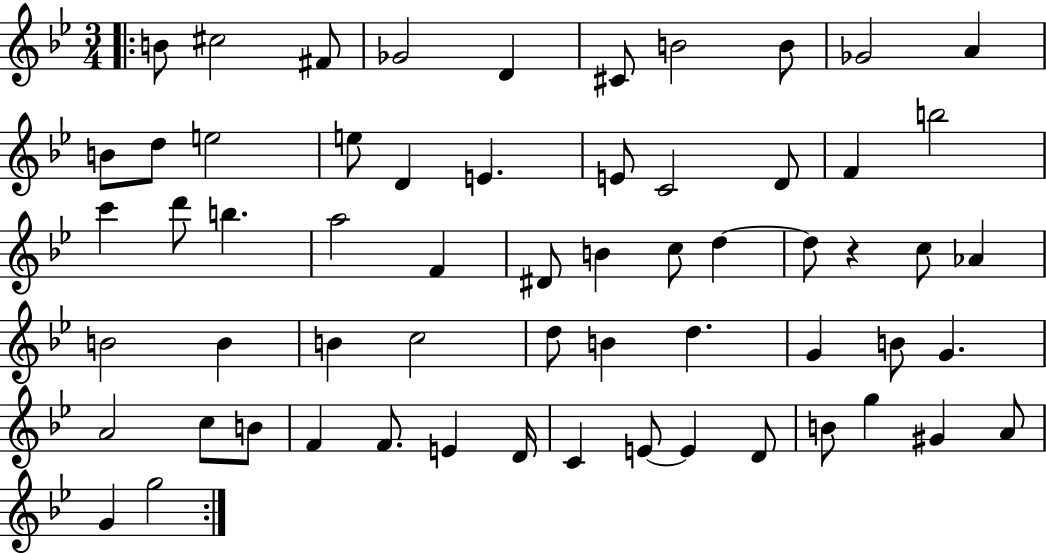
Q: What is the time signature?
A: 3/4